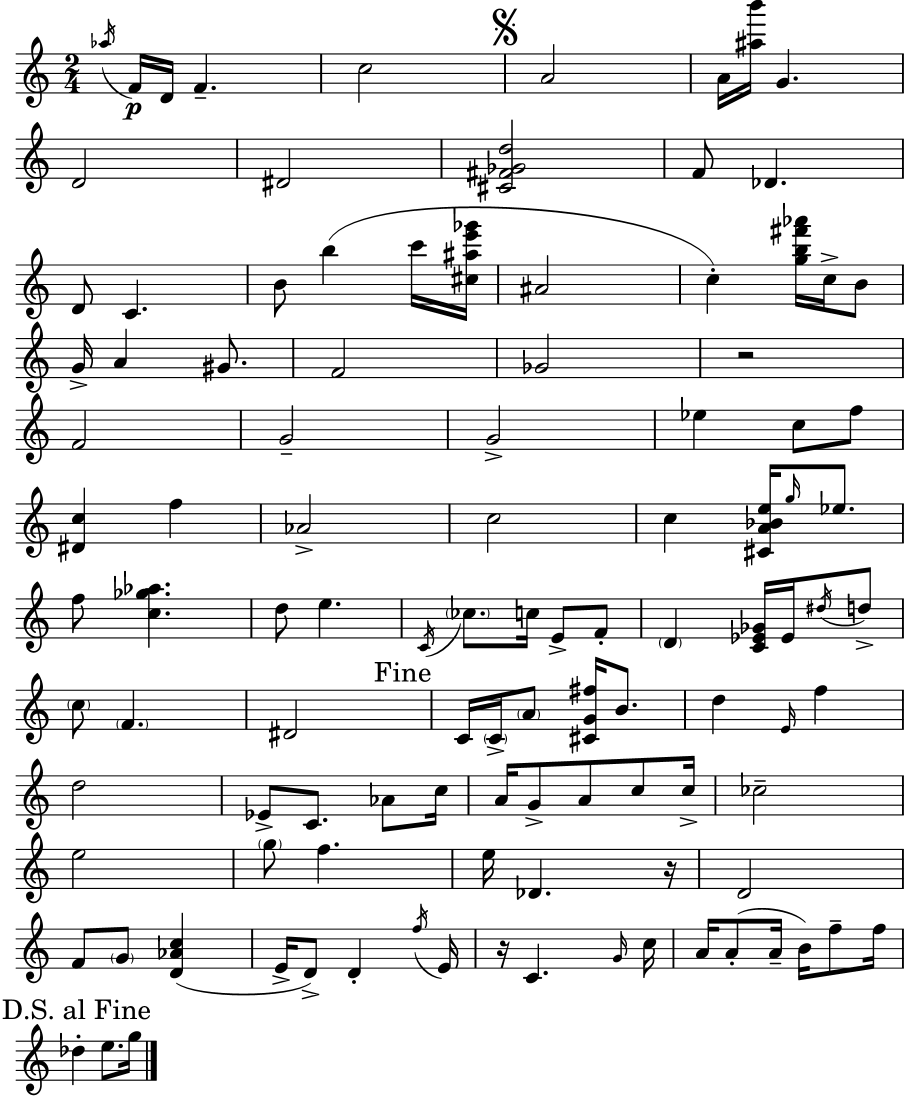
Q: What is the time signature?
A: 2/4